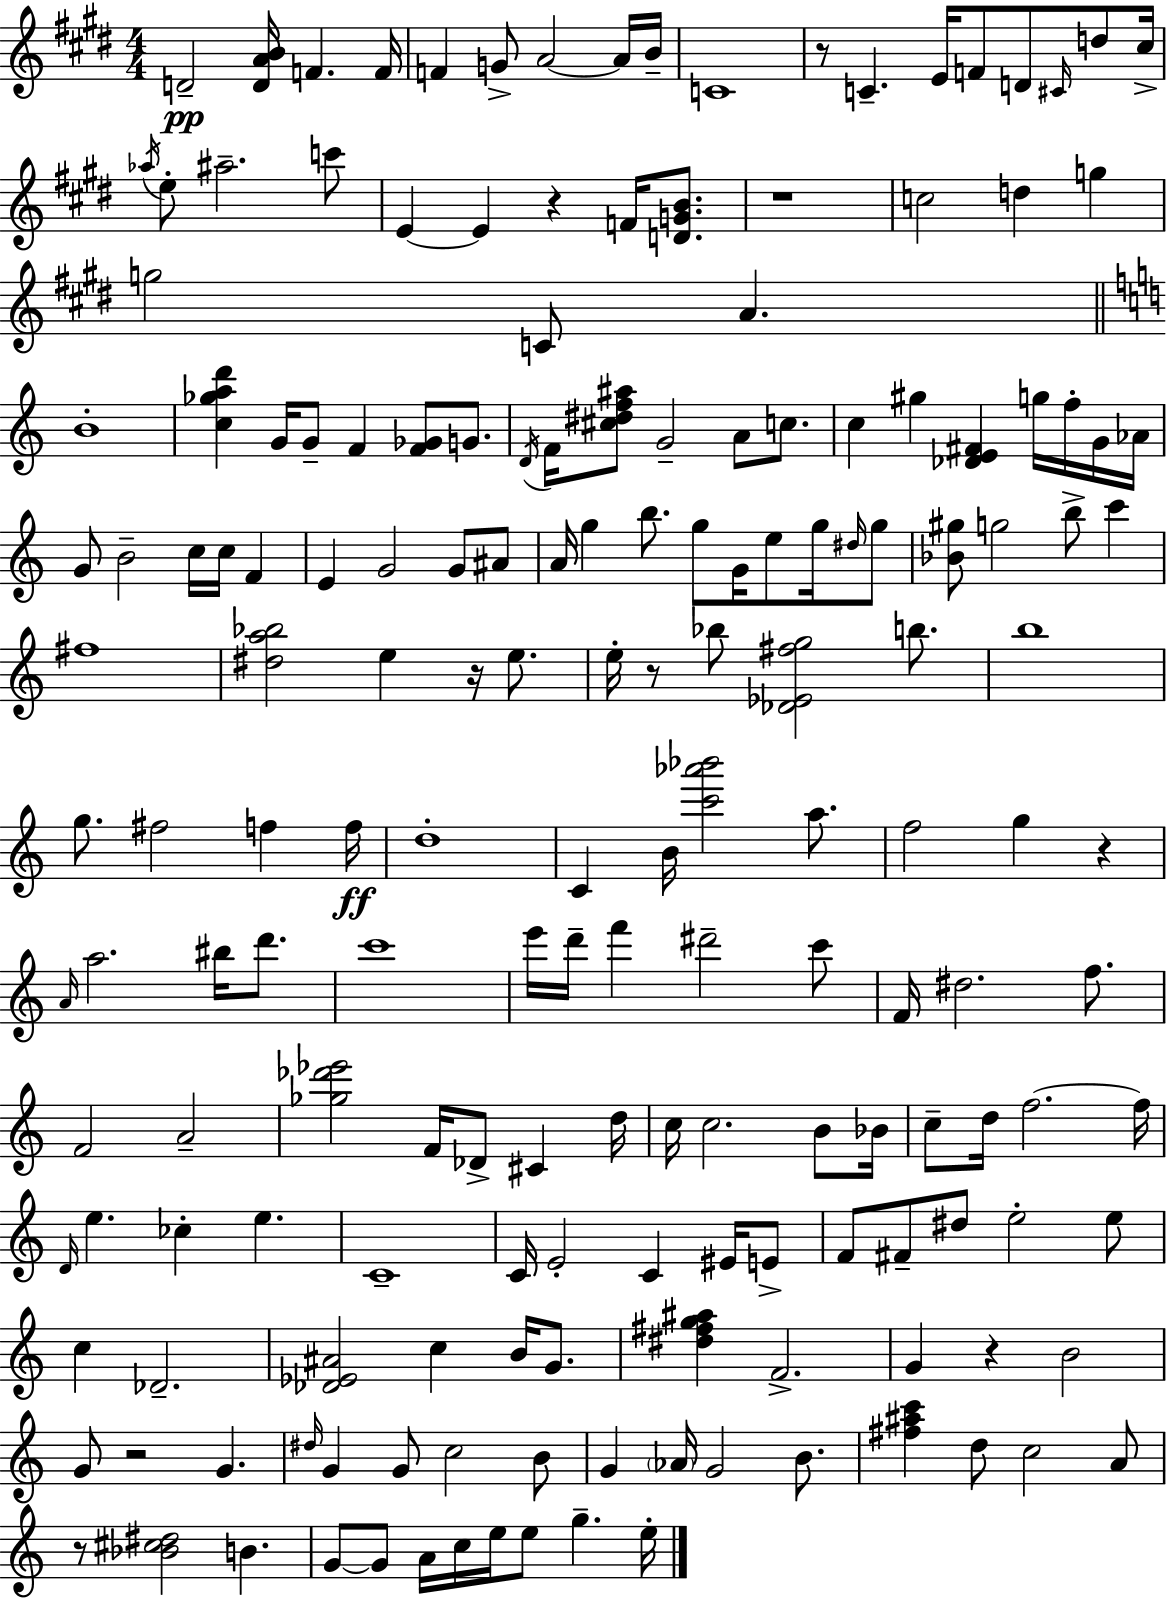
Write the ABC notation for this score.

X:1
T:
M:4/4
L:1/8
K:E
!pp!!tenuto!=D4 [=DAB]/2 =F3 =F/2 | =F2 !accent!=G A4- A/2 !tenuto!B/2 | =C8 | z !tenuto!=C3 E/2 =F =D {^C/2} =d !accent!^c/2 |
{/_a/2} .e !tenuto!^a6 =c' | E2- E2 z2 =F/2 [=D=GB]3/2 | z8 | =c4 =d2 =g2 |
=g4 =C A3 ||
K:C
.B8 | [c_gad']2 =G/2 !tenuto!=G F2 [F_G] =G3/2 | {/D/2} F/2 [^c^df^a] !tenuto!G4 =A =c3/2 | c2 ^g2 [_DE^F]2 =g/2 .=f/2 =G/2 _A/2 |
G !tenuto!B4 c/2 c/2 F2 | E2 G4 G ^A | A/2 g2 b3/2 g G/2 e g/2 {^d/2} g | [_B^g] =g4 !accent!=b c'2 |
^f8 | [^da_b]4 e2 z/2 e3/2 | .e/2 z _b [_D_E^fg]4 =b3/2 | b8 |
g3/2 ^f4 =f2 !ff!=f/2 | .d8 | C2 B/2 [c'_a'_b']4 =a3/2 | f4 g2 z2 |
{A/2} a6 ^b/2 d'3/2 | c'8 | e'/2 !tenuto!d'/2 f'2 !tenuto!^d'4 c' | F/2 ^d6 f3/2 |
F4 !tenuto!A4 | [_g_d'_e']4 F/2 !accent!_D ^C2 =d/2 | c/2 c6 B _B/2 | !tenuto!c d/2 f6- f/2 |
{D/2} e3 ._c2 e3 | !tenuto!C8 | C/2 .E4 C2 ^E/2 !accent!=E | F !tenuto!^F ^d .e4 e |
c2 !tenuto!_D6 | [_D_E^A]4 c2 B/2 G3/2 | [^d^fg^a]2 !accent!=F6 | G2 z2 B4 |
G z4 G3 | {^d/2} G2 G c4 B | G2 _A/2 G4 B3/2 | [^f^ac']2 d c4 =A |
z [_B^c^d]4 =B3 | G- G A/2 c/2 e/2 e !tenuto!g3 .e/2 |]